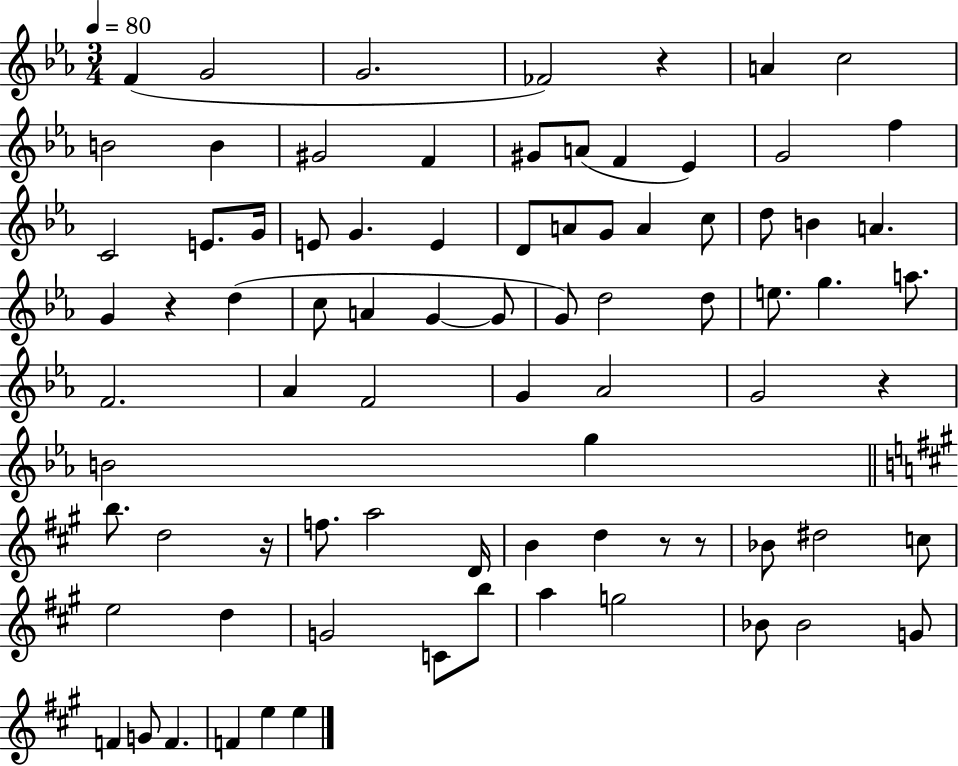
F4/q G4/h G4/h. Fb4/h R/q A4/q C5/h B4/h B4/q G#4/h F4/q G#4/e A4/e F4/q Eb4/q G4/h F5/q C4/h E4/e. G4/s E4/e G4/q. E4/q D4/e A4/e G4/e A4/q C5/e D5/e B4/q A4/q. G4/q R/q D5/q C5/e A4/q G4/q G4/e G4/e D5/h D5/e E5/e. G5/q. A5/e. F4/h. Ab4/q F4/h G4/q Ab4/h G4/h R/q B4/h G5/q B5/e. D5/h R/s F5/e. A5/h D4/s B4/q D5/q R/e R/e Bb4/e D#5/h C5/e E5/h D5/q G4/h C4/e B5/e A5/q G5/h Bb4/e Bb4/h G4/e F4/q G4/e F4/q. F4/q E5/q E5/q